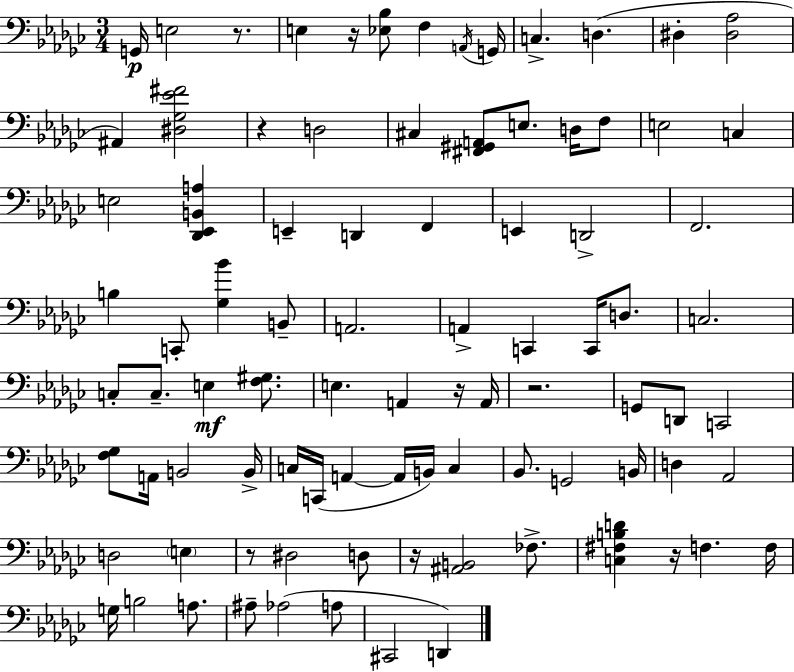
{
  \clef bass
  \numericTimeSignature
  \time 3/4
  \key ees \minor
  g,16\p e2 r8. | e4 r16 <ees bes>8 f4 \acciaccatura { a,16 } g,16 | c4.-> d4.( | dis4-. <dis aes>2 | \break ais,4) <dis ges ees' fis'>2 | r4 d2 | cis4 <fis, gis, a,>8 e8. d16 f8 | e2 c4 | \break e2 <des, ees, b, a>4 | e,4-- d,4 f,4 | e,4 d,2-> | f,2. | \break b4 c,8-. <ges bes'>4 b,8-- | a,2. | a,4-> c,4 c,16 d8. | c2. | \break c8-. c8.-- e4\mf <f gis>8. | e4. a,4 r16 a,16 | r2. | g,8 d,8 c,2 | \break <f ges>8 a,16 b,2 b,16-> | c16 c,16( a,4~ a,16 b,16) c4 | bes,8. g,2 b,16 | d4 aes,2 | \break d2 \parenthesize e4 | r8 dis2 d8 | r16 <ais, b,>2 fes8.-> | <c fis b d'>4 r16 f4. f16 | \break g16 b2 a8. | ais8-- aes2( a8 | cis,2 d,4) | \bar "|."
}